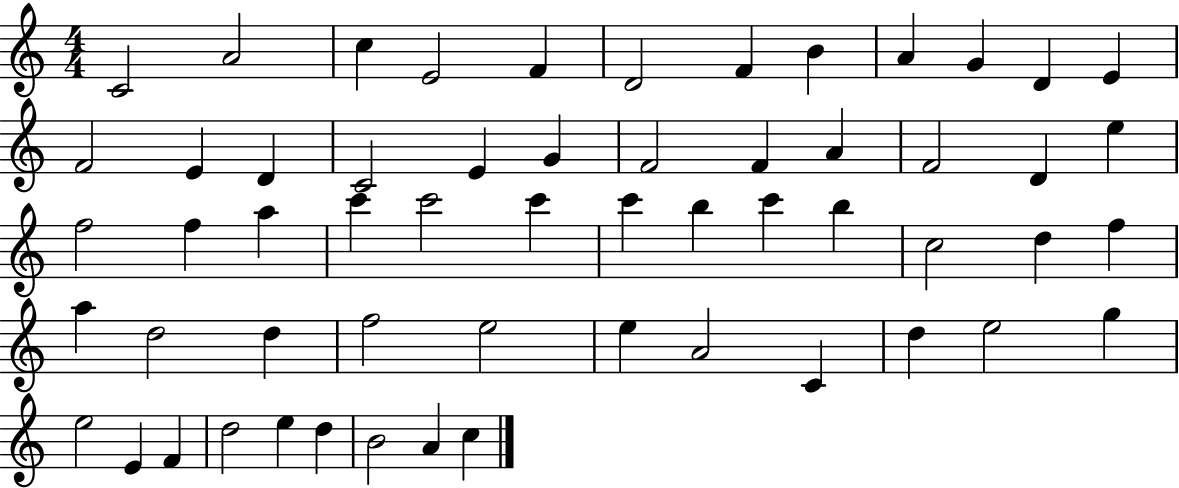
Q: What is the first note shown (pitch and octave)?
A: C4